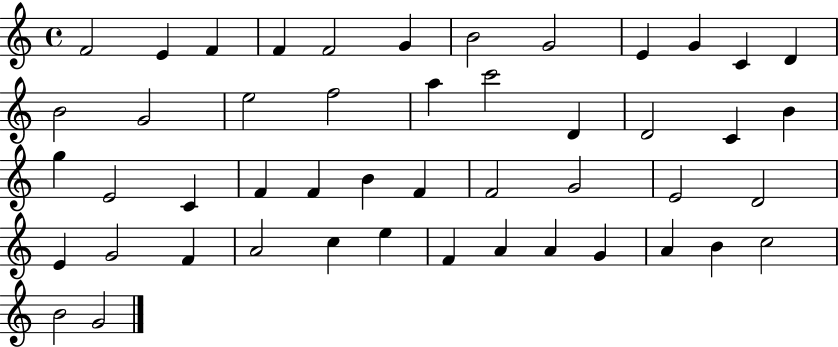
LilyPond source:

{
  \clef treble
  \time 4/4
  \defaultTimeSignature
  \key c \major
  f'2 e'4 f'4 | f'4 f'2 g'4 | b'2 g'2 | e'4 g'4 c'4 d'4 | \break b'2 g'2 | e''2 f''2 | a''4 c'''2 d'4 | d'2 c'4 b'4 | \break g''4 e'2 c'4 | f'4 f'4 b'4 f'4 | f'2 g'2 | e'2 d'2 | \break e'4 g'2 f'4 | a'2 c''4 e''4 | f'4 a'4 a'4 g'4 | a'4 b'4 c''2 | \break b'2 g'2 | \bar "|."
}